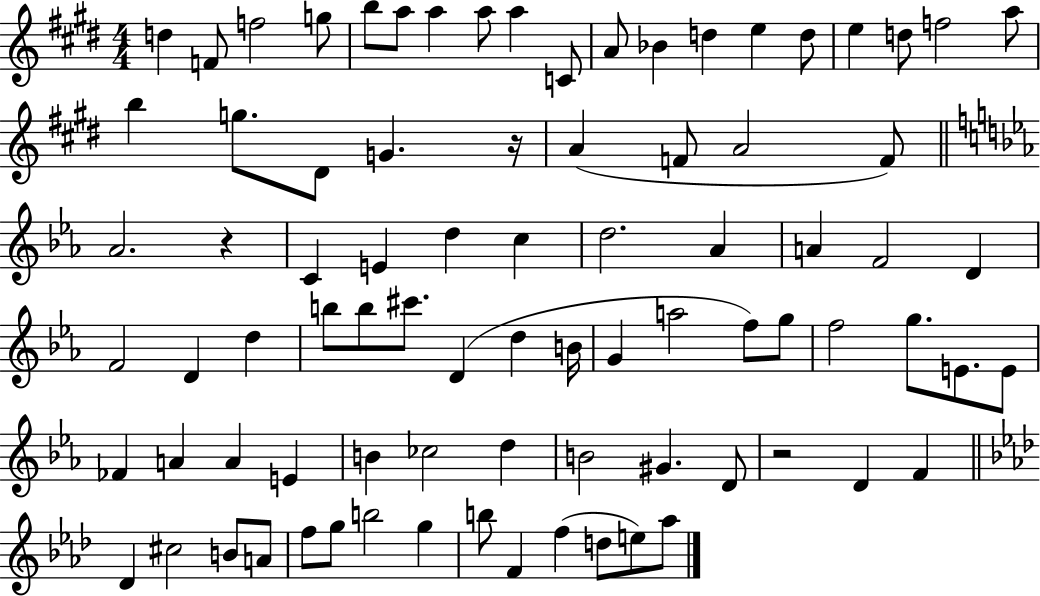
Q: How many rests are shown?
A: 3